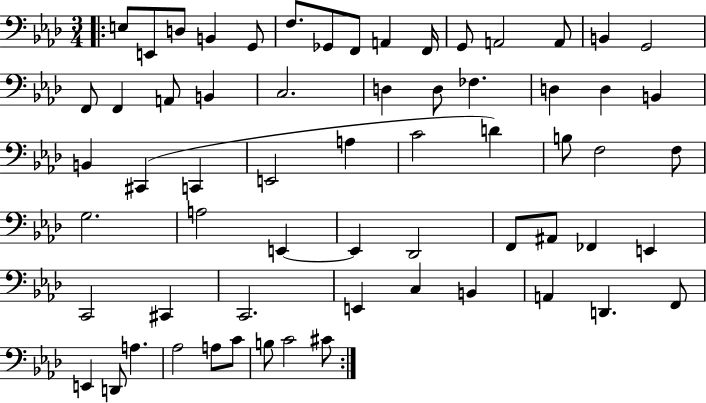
X:1
T:
M:3/4
L:1/8
K:Ab clef=bass
|: =E, =E,, =D, =B,,2 G,, | F,3/2 _G,, F,, =A,,2 F,,/2 | G,, =A,,4 =A,, | =B,,2 G,,4 |
F,, F,,2 =A,, =B,,2 | C,6 | =D,2 =D, _F,3 | =D,2 =D,2 =B,,2 |
=B,,2 (^C,,2 =C,,2 | =E,,4 =A,2 | C4 =D2) | =B, F,4 F, |
G,6 | =A,4 =E,,2- | =E,,2 D,,4 | F,, ^A,, _F,,2 =E,,2 |
C,,4 ^C,,2 | C,,6 | =E,,2 C,2 =B,,2 | =A,,2 =D,,3 F,, |
=E,,2 =D,, =A,3 | A,4 =A, C | =B, C4 ^C :|